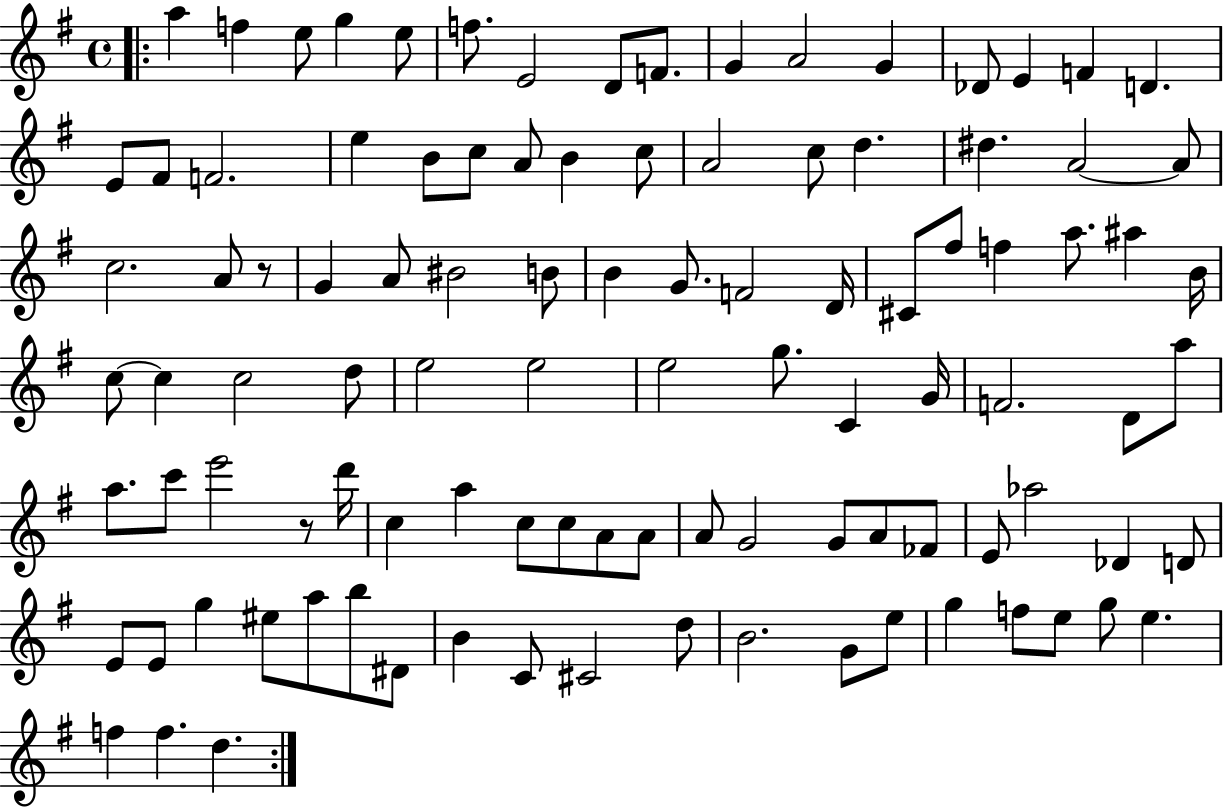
X:1
T:
M:C
L:1/8
K:G
|: a2 =f2 e g2 e | =f3/2 E4 D =F3/2 | G2 A4 G2 | _D E2 =F2 =D3 |
E F =F6 | e2 B c A B2 c | A4 c d3 | ^d3 A4- A |
c6 A z | G2 A ^B4 =B | B2 G3/2 =F4 D/2 | ^C f =f2 a3/2 ^a2 B/2 |
c- c2 c4 d | e4 e4 | e4 g3/2 C2 G/2 | =F6 D a |
a3/2 c' e'4 z d'/2 | c2 a2 c c A A | A G4 G A _F | E _a4 _D2 =D |
E E g2 ^e a b ^D | B2 C ^C4 d | B6 G e | g2 =f e g e3 |
=f2 =f3 d3 :|